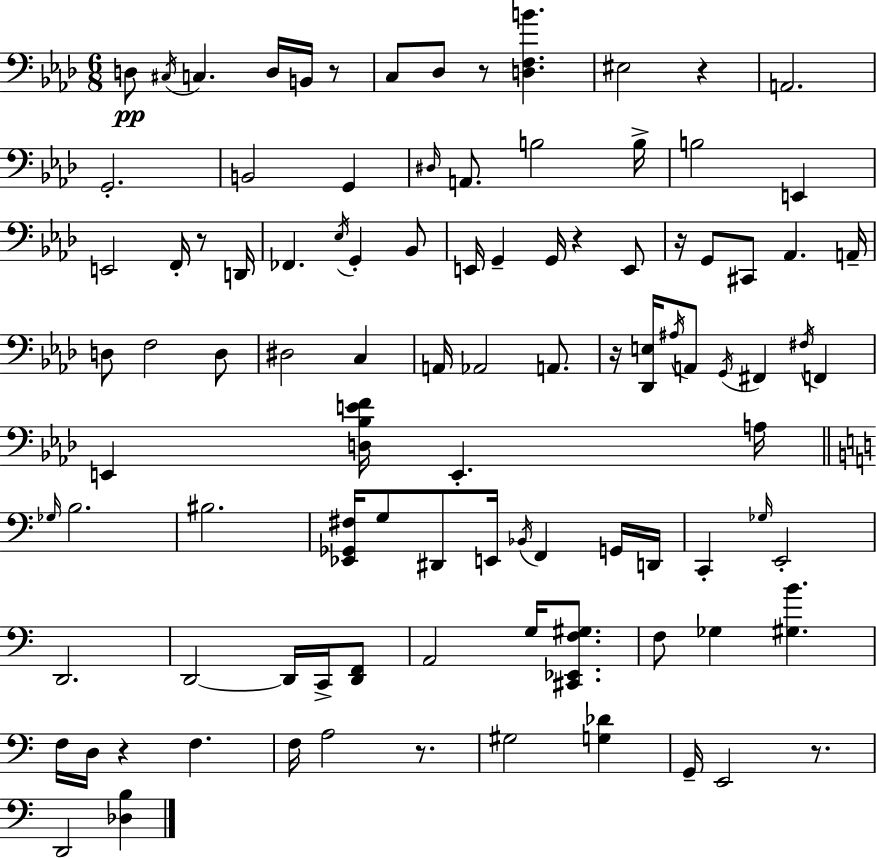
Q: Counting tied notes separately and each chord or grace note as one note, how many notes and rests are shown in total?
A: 99